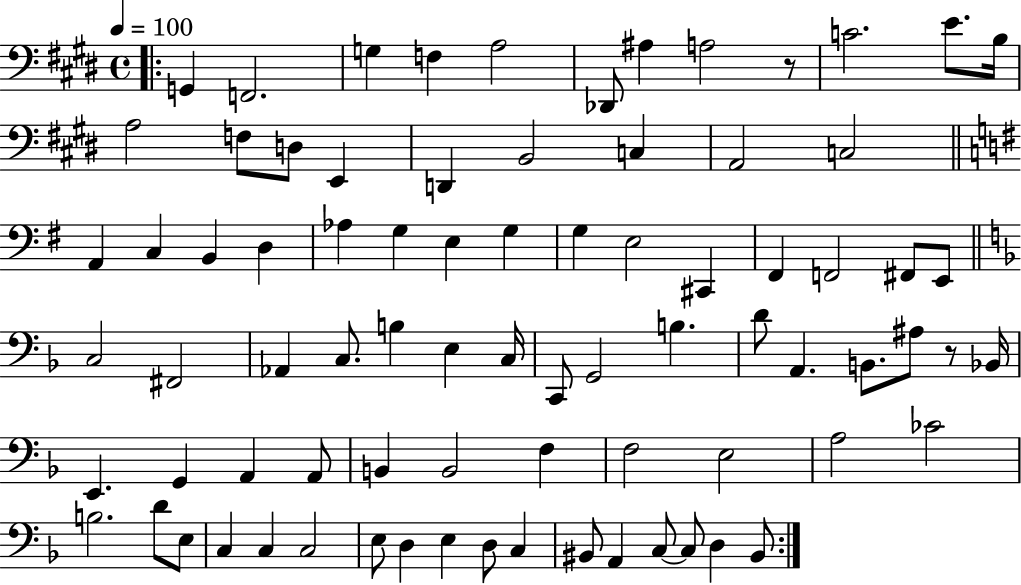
G2/q F2/h. G3/q F3/q A3/h Db2/e A#3/q A3/h R/e C4/h. E4/e. B3/s A3/h F3/e D3/e E2/q D2/q B2/h C3/q A2/h C3/h A2/q C3/q B2/q D3/q Ab3/q G3/q E3/q G3/q G3/q E3/h C#2/q F#2/q F2/h F#2/e E2/e C3/h F#2/h Ab2/q C3/e. B3/q E3/q C3/s C2/e G2/h B3/q. D4/e A2/q. B2/e. A#3/e R/e Bb2/s E2/q. G2/q A2/q A2/e B2/q B2/h F3/q F3/h E3/h A3/h Cb4/h B3/h. D4/e E3/e C3/q C3/q C3/h E3/e D3/q E3/q D3/e C3/q B#2/e A2/q C3/e C3/e D3/q B#2/e